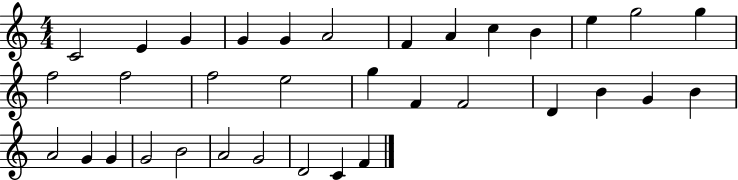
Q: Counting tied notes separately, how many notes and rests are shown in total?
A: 34